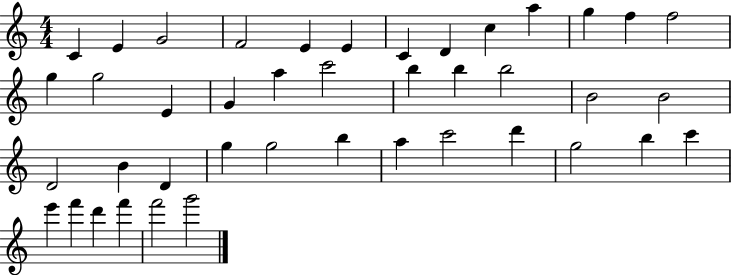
{
  \clef treble
  \numericTimeSignature
  \time 4/4
  \key c \major
  c'4 e'4 g'2 | f'2 e'4 e'4 | c'4 d'4 c''4 a''4 | g''4 f''4 f''2 | \break g''4 g''2 e'4 | g'4 a''4 c'''2 | b''4 b''4 b''2 | b'2 b'2 | \break d'2 b'4 d'4 | g''4 g''2 b''4 | a''4 c'''2 d'''4 | g''2 b''4 c'''4 | \break e'''4 f'''4 d'''4 f'''4 | f'''2 g'''2 | \bar "|."
}